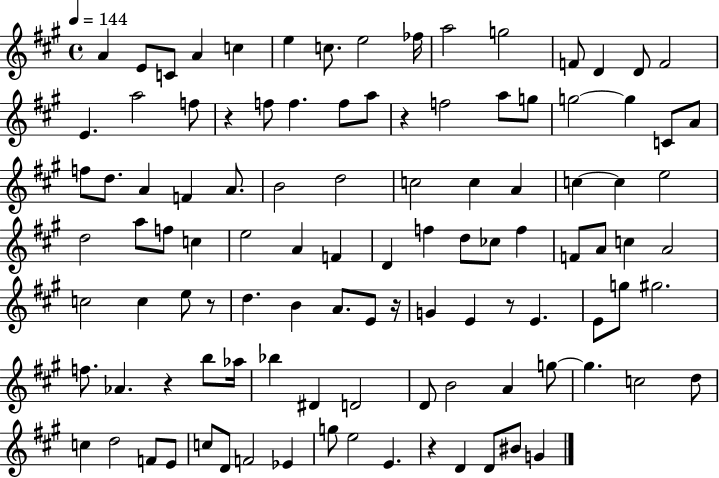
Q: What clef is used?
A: treble